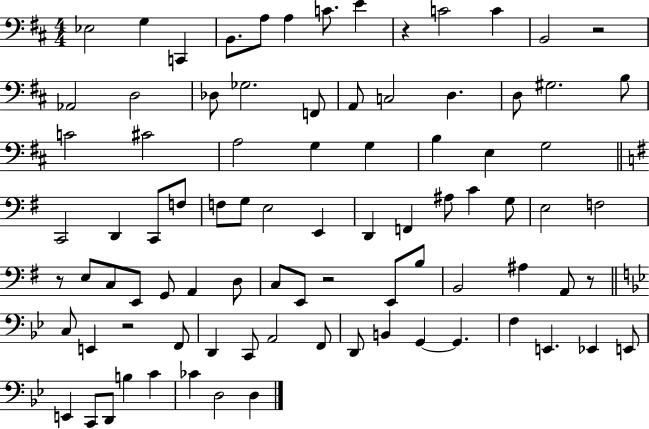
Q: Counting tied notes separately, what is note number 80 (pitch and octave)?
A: D3